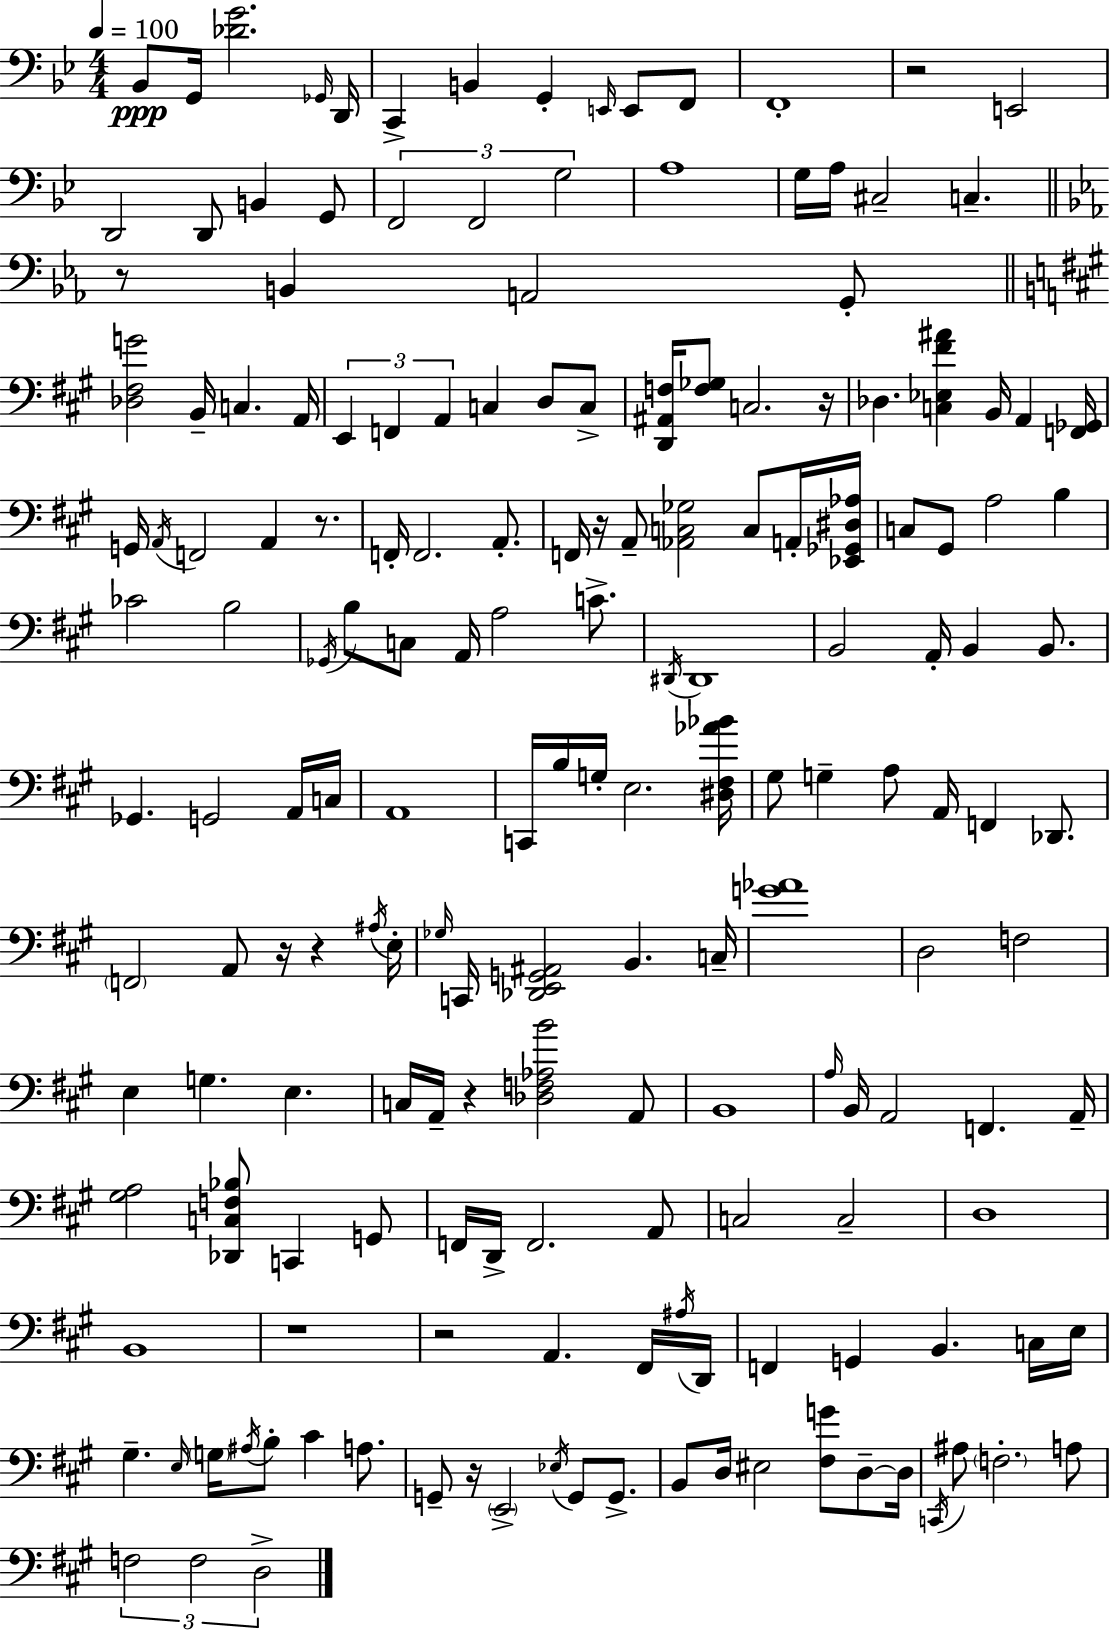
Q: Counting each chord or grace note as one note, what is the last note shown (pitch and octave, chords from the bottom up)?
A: D3